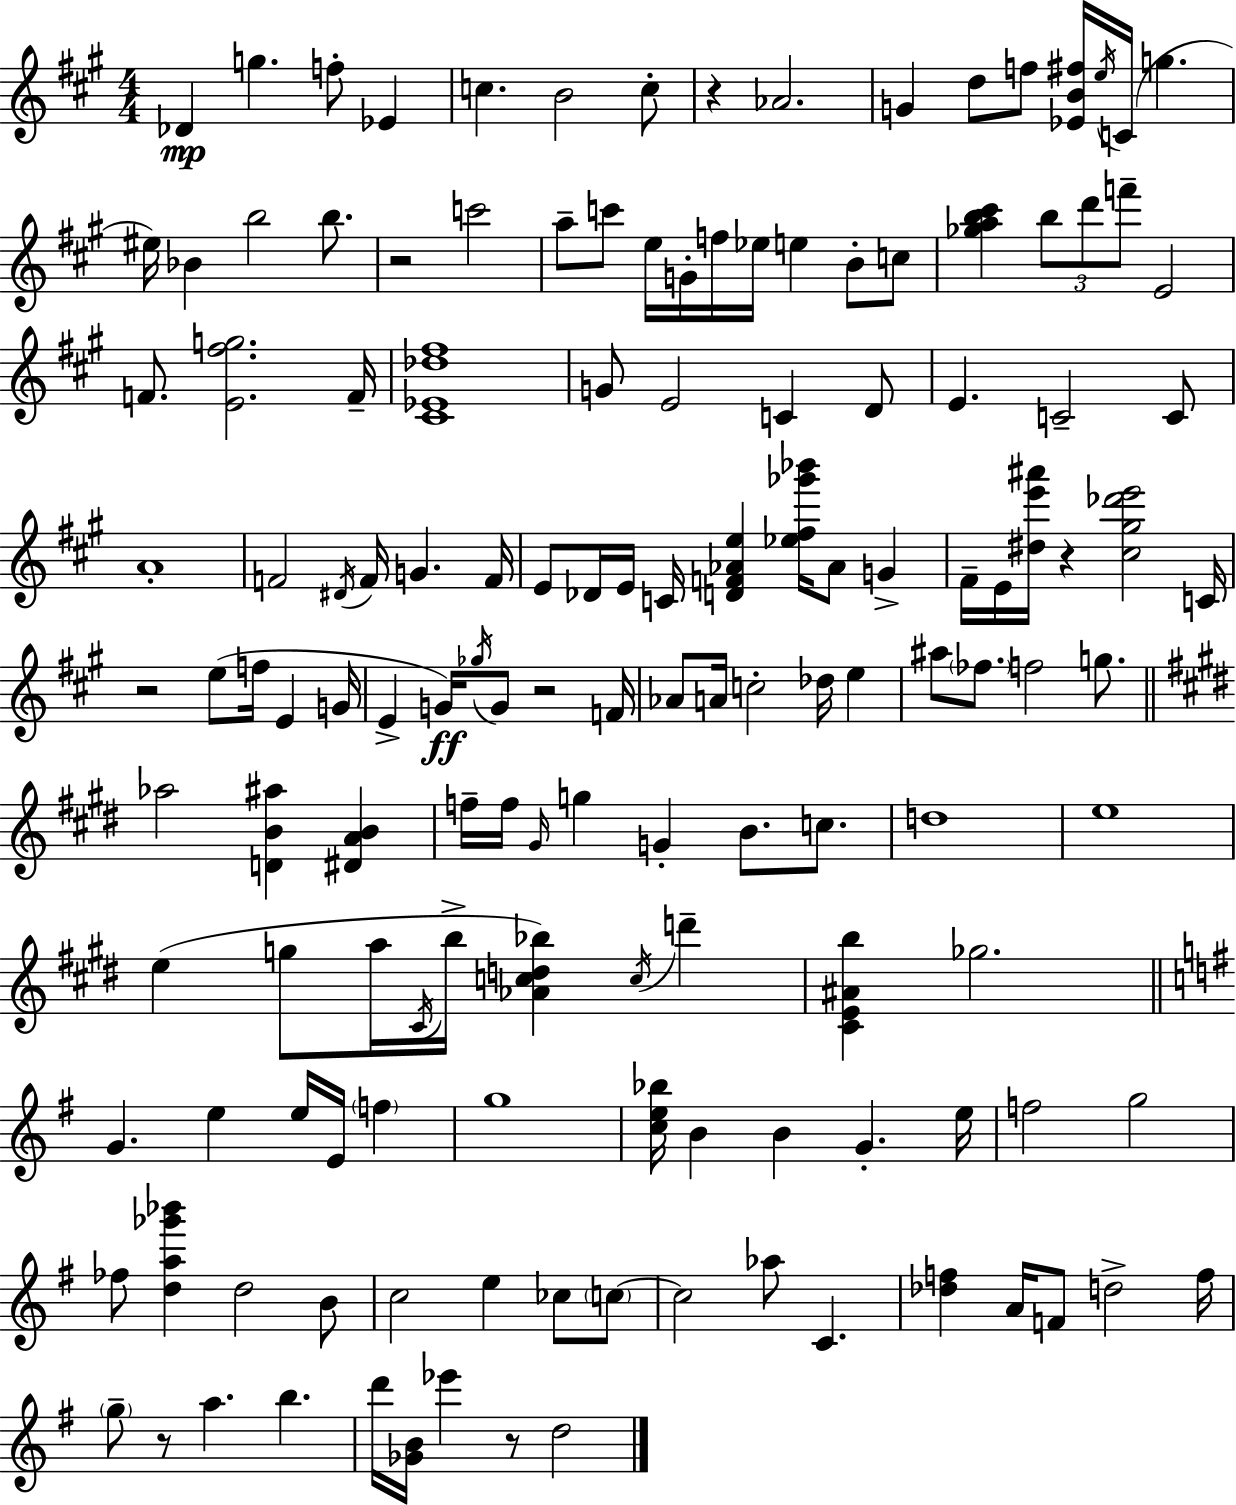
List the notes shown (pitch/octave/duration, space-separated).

Db4/q G5/q. F5/e Eb4/q C5/q. B4/h C5/e R/q Ab4/h. G4/q D5/e F5/e [Eb4,B4,F#5]/s {E5/s} C4/s G5/q. E#5/s Bb4/q B5/h B5/e. R/h C6/h A5/e C6/e E5/s G4/s F5/s Eb5/s E5/q B4/e C5/e [Gb5,A5,B5,C#6]/q 3(B5/e D6/e F6/e) E4/h F4/e. [E4,F#5,G5]/h. F4/s [C#4,Eb4,Db5,F#5]/w G4/e E4/h C4/q D4/e E4/q. C4/h C4/e A4/w F4/h {D#4/s} F4/s G4/q. F4/s E4/e Db4/s E4/s C4/s [D4,F4,Ab4,E5]/q [Eb5,F#5,Gb6,Bb6]/s Ab4/e G4/q F#4/s E4/s [D#5,E6,A#6]/s R/q [C#5,G#5,Db6,E6]/h C4/s R/h E5/e F5/s E4/q G4/s E4/q G4/s {Gb5/s} G4/e R/h F4/s Ab4/e A4/s C5/h Db5/s E5/q A#5/e Fb5/e. F5/h G5/e. Ab5/h [D4,B4,A#5]/q [D#4,A4,B4]/q F5/s F5/s {G#4/s} G5/q G4/q B4/e. C5/e. D5/w E5/w E5/q G5/e A5/s {C#4/s} B5/s [Ab4,C5,D5,Bb5]/q {C5/s} D6/q [C#4,E4,A#4,B5]/q Gb5/h. G4/q. E5/q E5/s E4/s F5/q G5/w [C5,E5,Bb5]/s B4/q B4/q G4/q. E5/s F5/h G5/h Fb5/e [D5,A5,Gb6,Bb6]/q D5/h B4/e C5/h E5/q Cb5/e C5/e C5/h Ab5/e C4/q. [Db5,F5]/q A4/s F4/e D5/h F5/s G5/e R/e A5/q. B5/q. D6/s [Gb4,B4]/s Eb6/q R/e D5/h